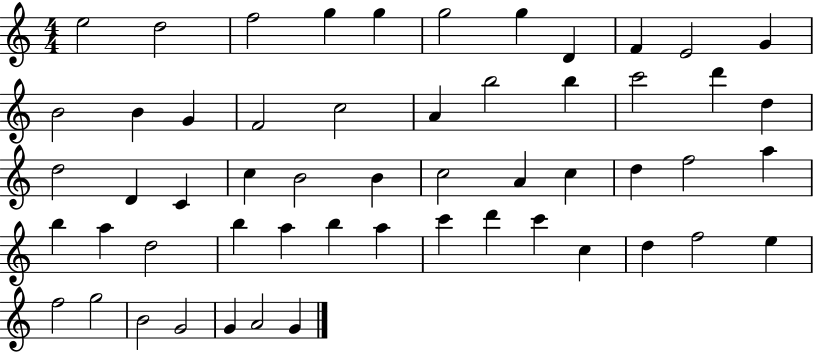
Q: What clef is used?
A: treble